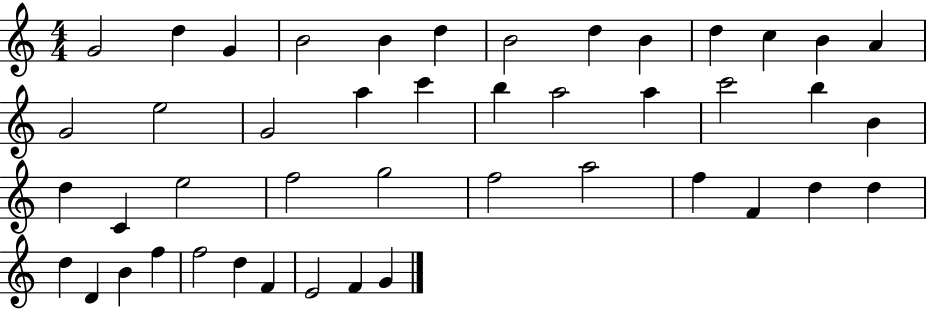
{
  \clef treble
  \numericTimeSignature
  \time 4/4
  \key c \major
  g'2 d''4 g'4 | b'2 b'4 d''4 | b'2 d''4 b'4 | d''4 c''4 b'4 a'4 | \break g'2 e''2 | g'2 a''4 c'''4 | b''4 a''2 a''4 | c'''2 b''4 b'4 | \break d''4 c'4 e''2 | f''2 g''2 | f''2 a''2 | f''4 f'4 d''4 d''4 | \break d''4 d'4 b'4 f''4 | f''2 d''4 f'4 | e'2 f'4 g'4 | \bar "|."
}